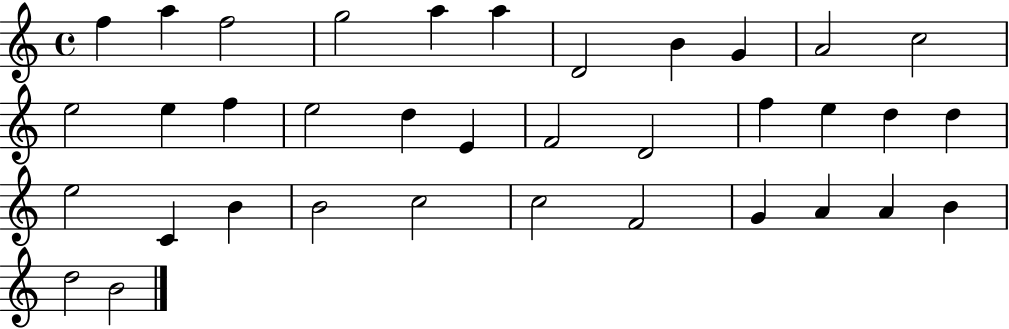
F5/q A5/q F5/h G5/h A5/q A5/q D4/h B4/q G4/q A4/h C5/h E5/h E5/q F5/q E5/h D5/q E4/q F4/h D4/h F5/q E5/q D5/q D5/q E5/h C4/q B4/q B4/h C5/h C5/h F4/h G4/q A4/q A4/q B4/q D5/h B4/h